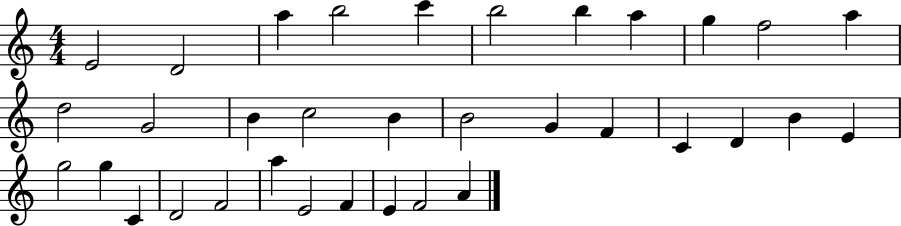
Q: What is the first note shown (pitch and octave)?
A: E4